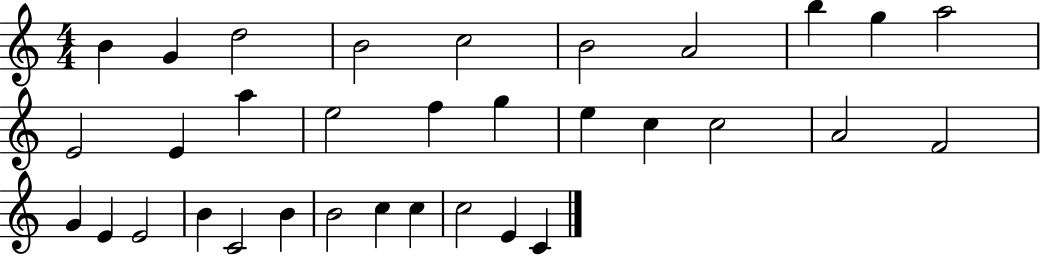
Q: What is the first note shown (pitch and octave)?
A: B4